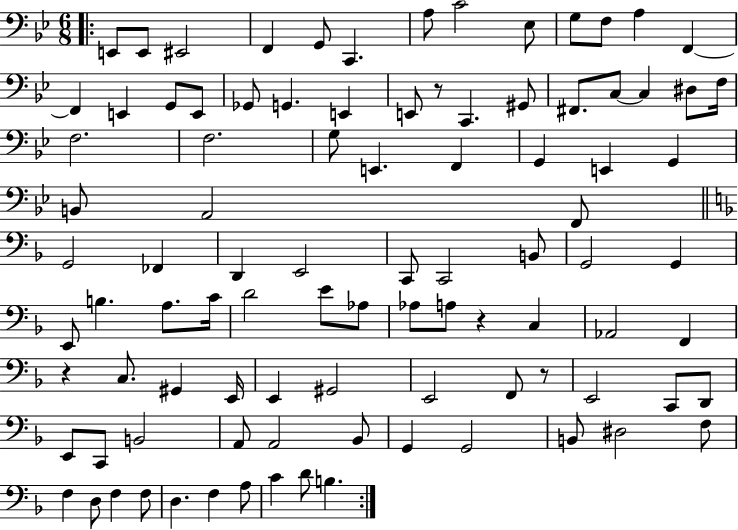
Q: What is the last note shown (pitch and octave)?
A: B3